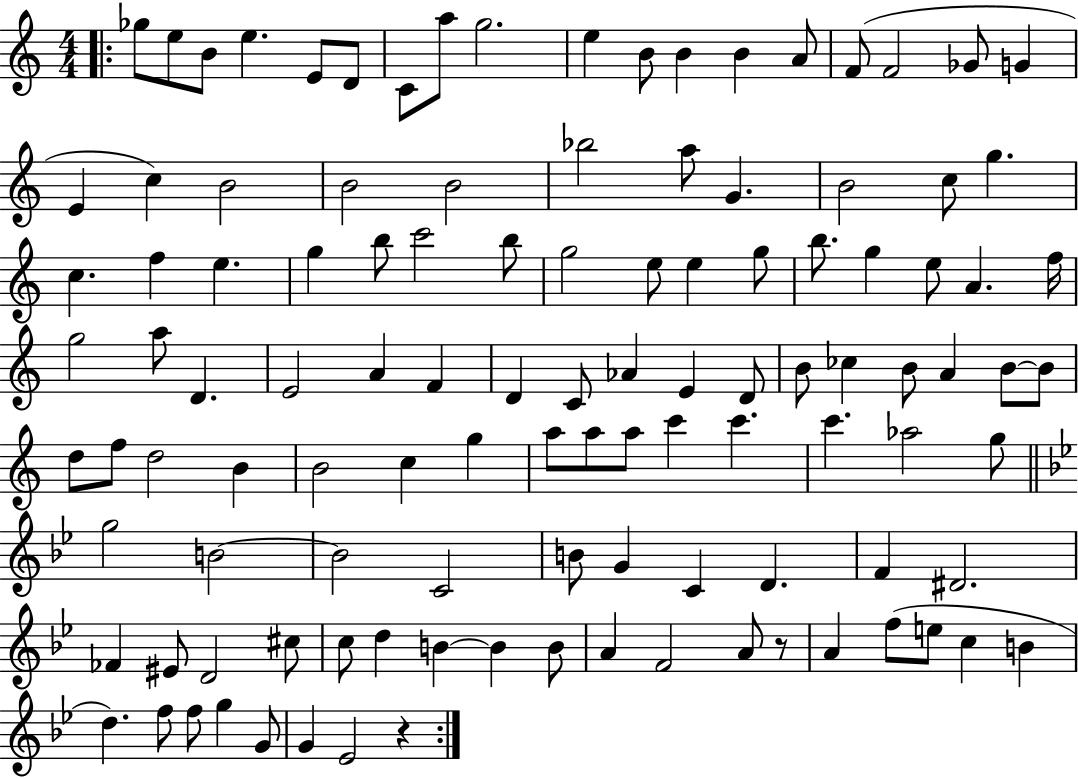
{
  \clef treble
  \numericTimeSignature
  \time 4/4
  \key c \major
  \repeat volta 2 { \bar ".|:" ges''8 e''8 b'8 e''4. e'8 d'8 | c'8 a''8 g''2. | e''4 b'8 b'4 b'4 a'8 | f'8( f'2 ges'8 g'4 | \break e'4 c''4) b'2 | b'2 b'2 | bes''2 a''8 g'4. | b'2 c''8 g''4. | \break c''4. f''4 e''4. | g''4 b''8 c'''2 b''8 | g''2 e''8 e''4 g''8 | b''8. g''4 e''8 a'4. f''16 | \break g''2 a''8 d'4. | e'2 a'4 f'4 | d'4 c'8 aes'4 e'4 d'8 | b'8 ces''4 b'8 a'4 b'8~ b'8 | \break d''8 f''8 d''2 b'4 | b'2 c''4 g''4 | a''8 a''8 a''8 c'''4 c'''4. | c'''4. aes''2 g''8 | \break \bar "||" \break \key bes \major g''2 b'2~ | b'2 c'2 | b'8 g'4 c'4 d'4. | f'4 dis'2. | \break fes'4 eis'8 d'2 cis''8 | c''8 d''4 b'4~ b'4 b'8 | a'4 f'2 a'8 r8 | a'4 f''8( e''8 c''4 b'4 | \break d''4.) f''8 f''8 g''4 g'8 | g'4 ees'2 r4 | }
}